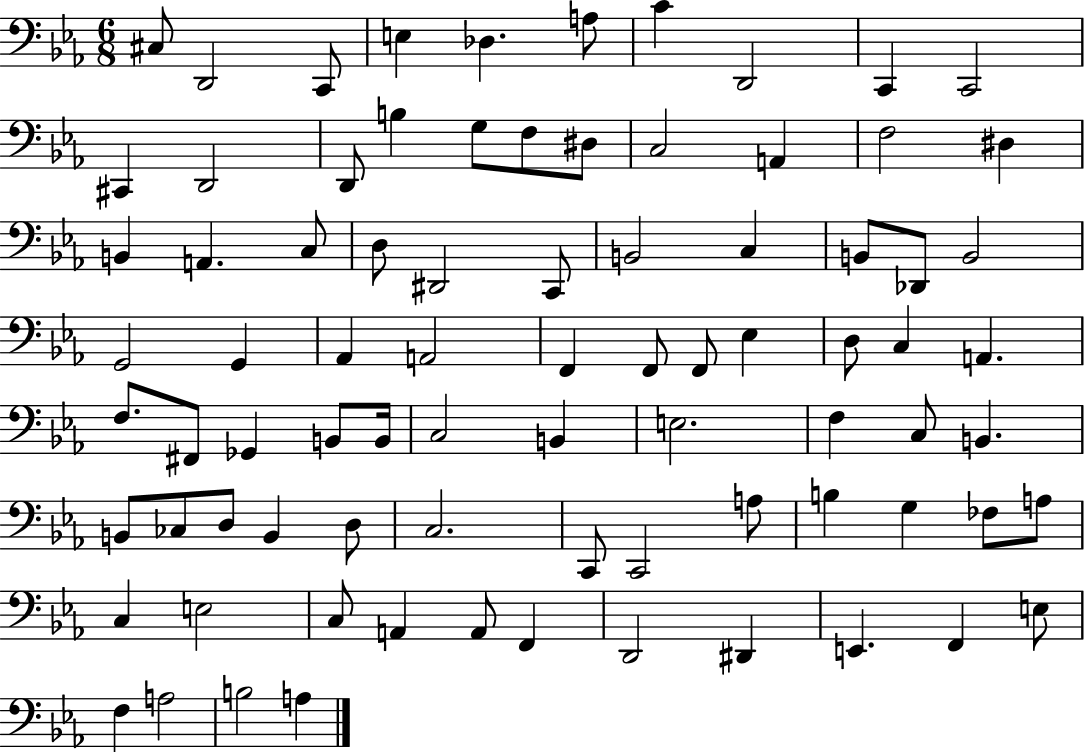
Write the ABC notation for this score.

X:1
T:
M:6/8
L:1/8
K:Eb clef=bass
^C, D,,4 =C,, | =E,2 _D,3 =A, | C2 D,,4 | C,,2 C,,4 |
^C,,2 D,,4 | D,, =B,2 G, F, ^D, | C,4 =A,,2 | F,4 ^D,2 |
=B,,2 =A,,3 C, | D, ^D,,4 C,, | =B,,4 C,2 | =B,, _D,, =B,,4 |
G,,4 G,,2 | A,,2 =A,,4 | F,,2 F,, F,, E,2 | D, C,2 =A,,3 |
F,3/2 ^F,, _G,,2 =B,, =B,,/2 | C,4 =B,,2 | =E,6 | F,2 C, =B,,3 |
=B,, _C, D, =B,,2 D, | C,6 | C,, C,,4 =A, | =B,2 G,2 _F, =A, |
C,2 =E,4 | C, =A,,2 =A,, F,,2 | D,,4 ^D,,2 | =E,,3 F,,2 =E, |
F,2 =A,4 | =B,4 =A,2 |]